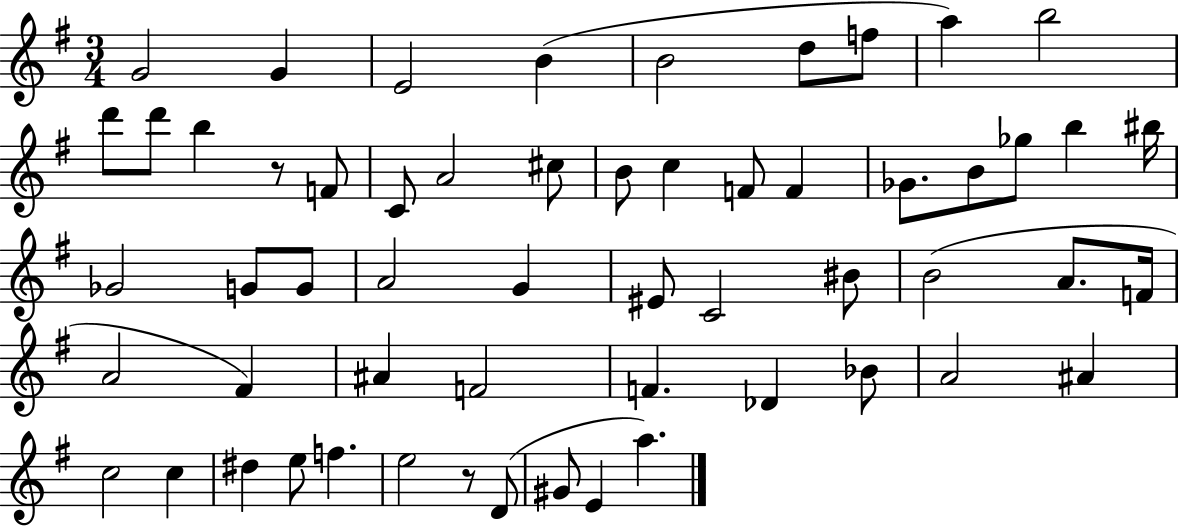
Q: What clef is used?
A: treble